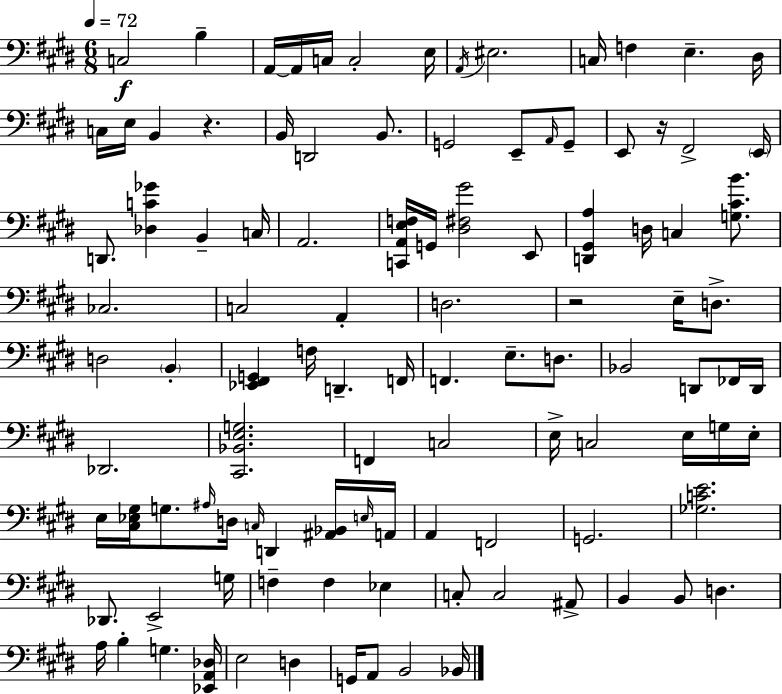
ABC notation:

X:1
T:
M:6/8
L:1/8
Q:1/4=72
K:E clef=bass
!f!=C,4 !tenuto!B,2 | A,,/2- A,,/2 =C,/2 .=C,4 E,/2 | {/A,,/2} ^E,6 | =C,/2 =F,2 !tenuto!E,3 D,/2 |
=C,/2 E,/2 B,,2 z3 | B,,/2 =D,,4 B,,3/2 | =G,,4 !tenuto!E,, {A,,/2} !tenuto!=G,, | E,, z/2 !accent!F,,4 E,,/2 |
=D,,3/2 [_D,=C_G]2 !tenuto!B,,2 =C,/2 | A,,6 | [=C,,A,,E,=F,]/2 =G,,/2 [D,^F,^G]4 E,, | [=D,,G,,A,]2 =D,/2 =C,2 [=G,^CB]3/2 |
_C,6 | =C,4 .A,,2 | =D,6 | z4 !tenuto!E,/2 !accent!=D,3/2 |
=D,4 .B,,2 | [_E,,F,,=G,,]2 =F,/2 !tenuto!=D,,3 =F,,/2 | =F,,3 !tenuto!E,3/2 =D,3/2 | _B,,4 =D,, _F,,/2 =D,,/2 |
_D,,6 | [C,,_B,,E,=G,]6 | =F,,2 =C,4 | !accent!E,/2 =C,4 E,/2 =G,/2 .E,/2 |
E,/2 [C,_E,G,]/2 =G,3/2 {^A,/2} =D,/2 {=C,/2} =D,,2 [^A,,_B,,]/2 {=E,/2} =A,,/2 | A,,2 =F,,4 | =G,,6 | [_G,=CE]6 |
_D,,3/2 !accent!E,,4 =G,/2 | !tenuto!=F,2 =F,2 _E,2 | .=C, =C,4 !accent!^A,, | B,,2 B,, =D,3 |
A,/2 .B,2 =G,3 [_E,,A,,_D,]/2 | E,4 =D,2 | =G,,/2 A,, B,,4 _B,,/2 |]